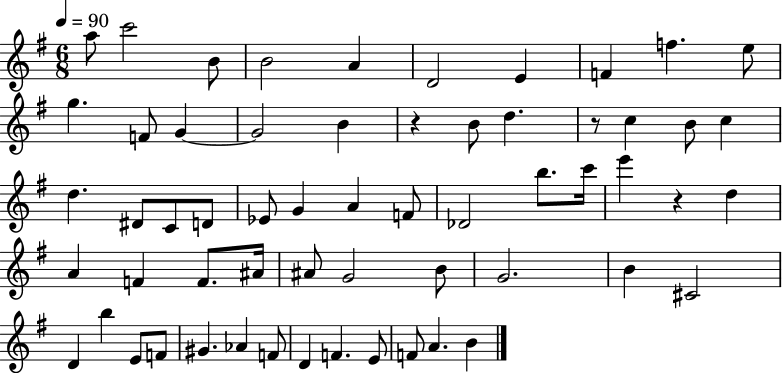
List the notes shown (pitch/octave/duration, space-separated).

A5/e C6/h B4/e B4/h A4/q D4/h E4/q F4/q F5/q. E5/e G5/q. F4/e G4/q G4/h B4/q R/q B4/e D5/q. R/e C5/q B4/e C5/q D5/q. D#4/e C4/e D4/e Eb4/e G4/q A4/q F4/e Db4/h B5/e. C6/s E6/q R/q D5/q A4/q F4/q F4/e. A#4/s A#4/e G4/h B4/e G4/h. B4/q C#4/h D4/q B5/q E4/e F4/e G#4/q. Ab4/q F4/e D4/q F4/q. E4/e F4/e A4/q. B4/q